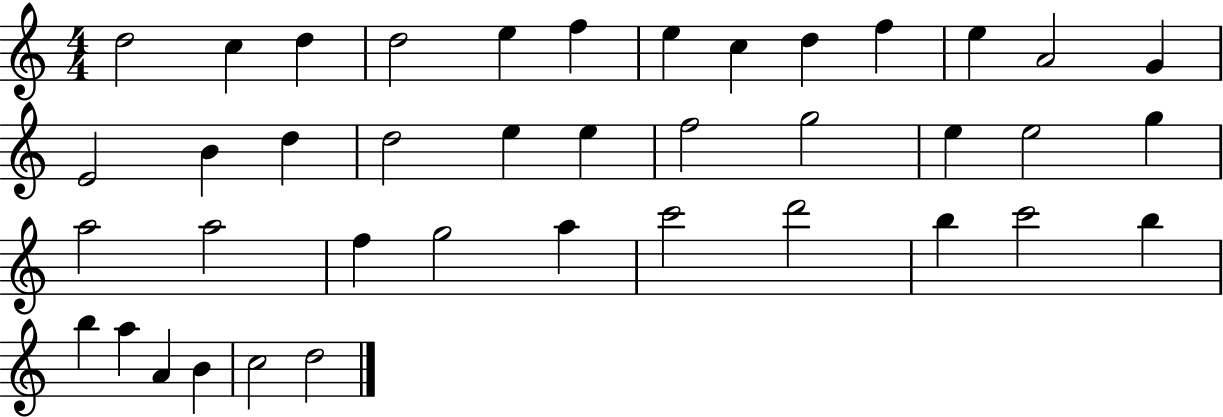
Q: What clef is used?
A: treble